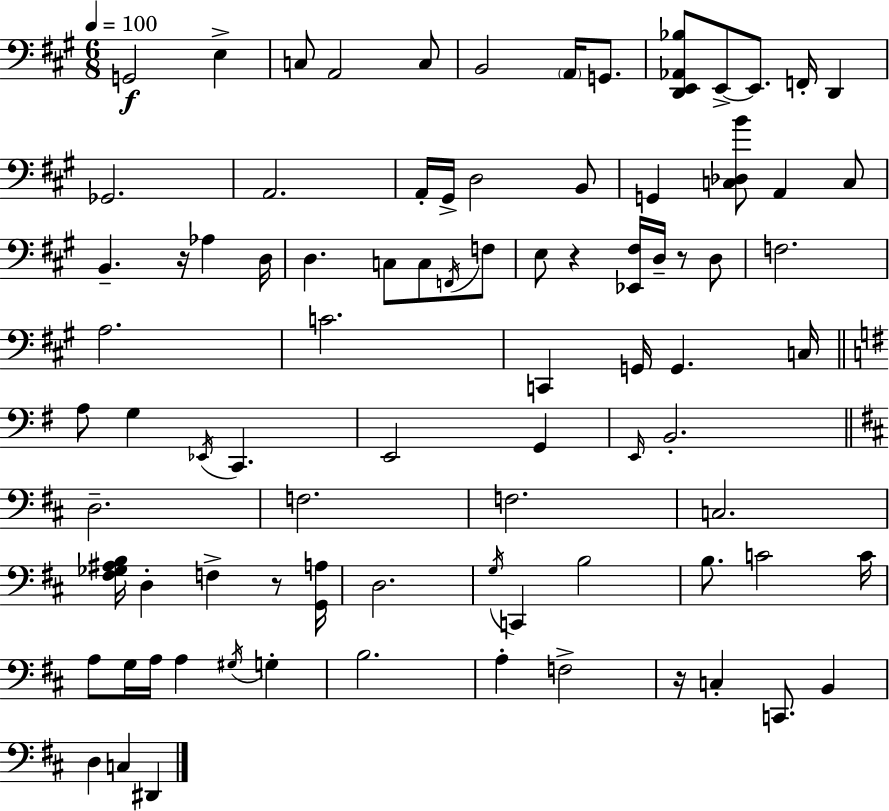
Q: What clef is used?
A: bass